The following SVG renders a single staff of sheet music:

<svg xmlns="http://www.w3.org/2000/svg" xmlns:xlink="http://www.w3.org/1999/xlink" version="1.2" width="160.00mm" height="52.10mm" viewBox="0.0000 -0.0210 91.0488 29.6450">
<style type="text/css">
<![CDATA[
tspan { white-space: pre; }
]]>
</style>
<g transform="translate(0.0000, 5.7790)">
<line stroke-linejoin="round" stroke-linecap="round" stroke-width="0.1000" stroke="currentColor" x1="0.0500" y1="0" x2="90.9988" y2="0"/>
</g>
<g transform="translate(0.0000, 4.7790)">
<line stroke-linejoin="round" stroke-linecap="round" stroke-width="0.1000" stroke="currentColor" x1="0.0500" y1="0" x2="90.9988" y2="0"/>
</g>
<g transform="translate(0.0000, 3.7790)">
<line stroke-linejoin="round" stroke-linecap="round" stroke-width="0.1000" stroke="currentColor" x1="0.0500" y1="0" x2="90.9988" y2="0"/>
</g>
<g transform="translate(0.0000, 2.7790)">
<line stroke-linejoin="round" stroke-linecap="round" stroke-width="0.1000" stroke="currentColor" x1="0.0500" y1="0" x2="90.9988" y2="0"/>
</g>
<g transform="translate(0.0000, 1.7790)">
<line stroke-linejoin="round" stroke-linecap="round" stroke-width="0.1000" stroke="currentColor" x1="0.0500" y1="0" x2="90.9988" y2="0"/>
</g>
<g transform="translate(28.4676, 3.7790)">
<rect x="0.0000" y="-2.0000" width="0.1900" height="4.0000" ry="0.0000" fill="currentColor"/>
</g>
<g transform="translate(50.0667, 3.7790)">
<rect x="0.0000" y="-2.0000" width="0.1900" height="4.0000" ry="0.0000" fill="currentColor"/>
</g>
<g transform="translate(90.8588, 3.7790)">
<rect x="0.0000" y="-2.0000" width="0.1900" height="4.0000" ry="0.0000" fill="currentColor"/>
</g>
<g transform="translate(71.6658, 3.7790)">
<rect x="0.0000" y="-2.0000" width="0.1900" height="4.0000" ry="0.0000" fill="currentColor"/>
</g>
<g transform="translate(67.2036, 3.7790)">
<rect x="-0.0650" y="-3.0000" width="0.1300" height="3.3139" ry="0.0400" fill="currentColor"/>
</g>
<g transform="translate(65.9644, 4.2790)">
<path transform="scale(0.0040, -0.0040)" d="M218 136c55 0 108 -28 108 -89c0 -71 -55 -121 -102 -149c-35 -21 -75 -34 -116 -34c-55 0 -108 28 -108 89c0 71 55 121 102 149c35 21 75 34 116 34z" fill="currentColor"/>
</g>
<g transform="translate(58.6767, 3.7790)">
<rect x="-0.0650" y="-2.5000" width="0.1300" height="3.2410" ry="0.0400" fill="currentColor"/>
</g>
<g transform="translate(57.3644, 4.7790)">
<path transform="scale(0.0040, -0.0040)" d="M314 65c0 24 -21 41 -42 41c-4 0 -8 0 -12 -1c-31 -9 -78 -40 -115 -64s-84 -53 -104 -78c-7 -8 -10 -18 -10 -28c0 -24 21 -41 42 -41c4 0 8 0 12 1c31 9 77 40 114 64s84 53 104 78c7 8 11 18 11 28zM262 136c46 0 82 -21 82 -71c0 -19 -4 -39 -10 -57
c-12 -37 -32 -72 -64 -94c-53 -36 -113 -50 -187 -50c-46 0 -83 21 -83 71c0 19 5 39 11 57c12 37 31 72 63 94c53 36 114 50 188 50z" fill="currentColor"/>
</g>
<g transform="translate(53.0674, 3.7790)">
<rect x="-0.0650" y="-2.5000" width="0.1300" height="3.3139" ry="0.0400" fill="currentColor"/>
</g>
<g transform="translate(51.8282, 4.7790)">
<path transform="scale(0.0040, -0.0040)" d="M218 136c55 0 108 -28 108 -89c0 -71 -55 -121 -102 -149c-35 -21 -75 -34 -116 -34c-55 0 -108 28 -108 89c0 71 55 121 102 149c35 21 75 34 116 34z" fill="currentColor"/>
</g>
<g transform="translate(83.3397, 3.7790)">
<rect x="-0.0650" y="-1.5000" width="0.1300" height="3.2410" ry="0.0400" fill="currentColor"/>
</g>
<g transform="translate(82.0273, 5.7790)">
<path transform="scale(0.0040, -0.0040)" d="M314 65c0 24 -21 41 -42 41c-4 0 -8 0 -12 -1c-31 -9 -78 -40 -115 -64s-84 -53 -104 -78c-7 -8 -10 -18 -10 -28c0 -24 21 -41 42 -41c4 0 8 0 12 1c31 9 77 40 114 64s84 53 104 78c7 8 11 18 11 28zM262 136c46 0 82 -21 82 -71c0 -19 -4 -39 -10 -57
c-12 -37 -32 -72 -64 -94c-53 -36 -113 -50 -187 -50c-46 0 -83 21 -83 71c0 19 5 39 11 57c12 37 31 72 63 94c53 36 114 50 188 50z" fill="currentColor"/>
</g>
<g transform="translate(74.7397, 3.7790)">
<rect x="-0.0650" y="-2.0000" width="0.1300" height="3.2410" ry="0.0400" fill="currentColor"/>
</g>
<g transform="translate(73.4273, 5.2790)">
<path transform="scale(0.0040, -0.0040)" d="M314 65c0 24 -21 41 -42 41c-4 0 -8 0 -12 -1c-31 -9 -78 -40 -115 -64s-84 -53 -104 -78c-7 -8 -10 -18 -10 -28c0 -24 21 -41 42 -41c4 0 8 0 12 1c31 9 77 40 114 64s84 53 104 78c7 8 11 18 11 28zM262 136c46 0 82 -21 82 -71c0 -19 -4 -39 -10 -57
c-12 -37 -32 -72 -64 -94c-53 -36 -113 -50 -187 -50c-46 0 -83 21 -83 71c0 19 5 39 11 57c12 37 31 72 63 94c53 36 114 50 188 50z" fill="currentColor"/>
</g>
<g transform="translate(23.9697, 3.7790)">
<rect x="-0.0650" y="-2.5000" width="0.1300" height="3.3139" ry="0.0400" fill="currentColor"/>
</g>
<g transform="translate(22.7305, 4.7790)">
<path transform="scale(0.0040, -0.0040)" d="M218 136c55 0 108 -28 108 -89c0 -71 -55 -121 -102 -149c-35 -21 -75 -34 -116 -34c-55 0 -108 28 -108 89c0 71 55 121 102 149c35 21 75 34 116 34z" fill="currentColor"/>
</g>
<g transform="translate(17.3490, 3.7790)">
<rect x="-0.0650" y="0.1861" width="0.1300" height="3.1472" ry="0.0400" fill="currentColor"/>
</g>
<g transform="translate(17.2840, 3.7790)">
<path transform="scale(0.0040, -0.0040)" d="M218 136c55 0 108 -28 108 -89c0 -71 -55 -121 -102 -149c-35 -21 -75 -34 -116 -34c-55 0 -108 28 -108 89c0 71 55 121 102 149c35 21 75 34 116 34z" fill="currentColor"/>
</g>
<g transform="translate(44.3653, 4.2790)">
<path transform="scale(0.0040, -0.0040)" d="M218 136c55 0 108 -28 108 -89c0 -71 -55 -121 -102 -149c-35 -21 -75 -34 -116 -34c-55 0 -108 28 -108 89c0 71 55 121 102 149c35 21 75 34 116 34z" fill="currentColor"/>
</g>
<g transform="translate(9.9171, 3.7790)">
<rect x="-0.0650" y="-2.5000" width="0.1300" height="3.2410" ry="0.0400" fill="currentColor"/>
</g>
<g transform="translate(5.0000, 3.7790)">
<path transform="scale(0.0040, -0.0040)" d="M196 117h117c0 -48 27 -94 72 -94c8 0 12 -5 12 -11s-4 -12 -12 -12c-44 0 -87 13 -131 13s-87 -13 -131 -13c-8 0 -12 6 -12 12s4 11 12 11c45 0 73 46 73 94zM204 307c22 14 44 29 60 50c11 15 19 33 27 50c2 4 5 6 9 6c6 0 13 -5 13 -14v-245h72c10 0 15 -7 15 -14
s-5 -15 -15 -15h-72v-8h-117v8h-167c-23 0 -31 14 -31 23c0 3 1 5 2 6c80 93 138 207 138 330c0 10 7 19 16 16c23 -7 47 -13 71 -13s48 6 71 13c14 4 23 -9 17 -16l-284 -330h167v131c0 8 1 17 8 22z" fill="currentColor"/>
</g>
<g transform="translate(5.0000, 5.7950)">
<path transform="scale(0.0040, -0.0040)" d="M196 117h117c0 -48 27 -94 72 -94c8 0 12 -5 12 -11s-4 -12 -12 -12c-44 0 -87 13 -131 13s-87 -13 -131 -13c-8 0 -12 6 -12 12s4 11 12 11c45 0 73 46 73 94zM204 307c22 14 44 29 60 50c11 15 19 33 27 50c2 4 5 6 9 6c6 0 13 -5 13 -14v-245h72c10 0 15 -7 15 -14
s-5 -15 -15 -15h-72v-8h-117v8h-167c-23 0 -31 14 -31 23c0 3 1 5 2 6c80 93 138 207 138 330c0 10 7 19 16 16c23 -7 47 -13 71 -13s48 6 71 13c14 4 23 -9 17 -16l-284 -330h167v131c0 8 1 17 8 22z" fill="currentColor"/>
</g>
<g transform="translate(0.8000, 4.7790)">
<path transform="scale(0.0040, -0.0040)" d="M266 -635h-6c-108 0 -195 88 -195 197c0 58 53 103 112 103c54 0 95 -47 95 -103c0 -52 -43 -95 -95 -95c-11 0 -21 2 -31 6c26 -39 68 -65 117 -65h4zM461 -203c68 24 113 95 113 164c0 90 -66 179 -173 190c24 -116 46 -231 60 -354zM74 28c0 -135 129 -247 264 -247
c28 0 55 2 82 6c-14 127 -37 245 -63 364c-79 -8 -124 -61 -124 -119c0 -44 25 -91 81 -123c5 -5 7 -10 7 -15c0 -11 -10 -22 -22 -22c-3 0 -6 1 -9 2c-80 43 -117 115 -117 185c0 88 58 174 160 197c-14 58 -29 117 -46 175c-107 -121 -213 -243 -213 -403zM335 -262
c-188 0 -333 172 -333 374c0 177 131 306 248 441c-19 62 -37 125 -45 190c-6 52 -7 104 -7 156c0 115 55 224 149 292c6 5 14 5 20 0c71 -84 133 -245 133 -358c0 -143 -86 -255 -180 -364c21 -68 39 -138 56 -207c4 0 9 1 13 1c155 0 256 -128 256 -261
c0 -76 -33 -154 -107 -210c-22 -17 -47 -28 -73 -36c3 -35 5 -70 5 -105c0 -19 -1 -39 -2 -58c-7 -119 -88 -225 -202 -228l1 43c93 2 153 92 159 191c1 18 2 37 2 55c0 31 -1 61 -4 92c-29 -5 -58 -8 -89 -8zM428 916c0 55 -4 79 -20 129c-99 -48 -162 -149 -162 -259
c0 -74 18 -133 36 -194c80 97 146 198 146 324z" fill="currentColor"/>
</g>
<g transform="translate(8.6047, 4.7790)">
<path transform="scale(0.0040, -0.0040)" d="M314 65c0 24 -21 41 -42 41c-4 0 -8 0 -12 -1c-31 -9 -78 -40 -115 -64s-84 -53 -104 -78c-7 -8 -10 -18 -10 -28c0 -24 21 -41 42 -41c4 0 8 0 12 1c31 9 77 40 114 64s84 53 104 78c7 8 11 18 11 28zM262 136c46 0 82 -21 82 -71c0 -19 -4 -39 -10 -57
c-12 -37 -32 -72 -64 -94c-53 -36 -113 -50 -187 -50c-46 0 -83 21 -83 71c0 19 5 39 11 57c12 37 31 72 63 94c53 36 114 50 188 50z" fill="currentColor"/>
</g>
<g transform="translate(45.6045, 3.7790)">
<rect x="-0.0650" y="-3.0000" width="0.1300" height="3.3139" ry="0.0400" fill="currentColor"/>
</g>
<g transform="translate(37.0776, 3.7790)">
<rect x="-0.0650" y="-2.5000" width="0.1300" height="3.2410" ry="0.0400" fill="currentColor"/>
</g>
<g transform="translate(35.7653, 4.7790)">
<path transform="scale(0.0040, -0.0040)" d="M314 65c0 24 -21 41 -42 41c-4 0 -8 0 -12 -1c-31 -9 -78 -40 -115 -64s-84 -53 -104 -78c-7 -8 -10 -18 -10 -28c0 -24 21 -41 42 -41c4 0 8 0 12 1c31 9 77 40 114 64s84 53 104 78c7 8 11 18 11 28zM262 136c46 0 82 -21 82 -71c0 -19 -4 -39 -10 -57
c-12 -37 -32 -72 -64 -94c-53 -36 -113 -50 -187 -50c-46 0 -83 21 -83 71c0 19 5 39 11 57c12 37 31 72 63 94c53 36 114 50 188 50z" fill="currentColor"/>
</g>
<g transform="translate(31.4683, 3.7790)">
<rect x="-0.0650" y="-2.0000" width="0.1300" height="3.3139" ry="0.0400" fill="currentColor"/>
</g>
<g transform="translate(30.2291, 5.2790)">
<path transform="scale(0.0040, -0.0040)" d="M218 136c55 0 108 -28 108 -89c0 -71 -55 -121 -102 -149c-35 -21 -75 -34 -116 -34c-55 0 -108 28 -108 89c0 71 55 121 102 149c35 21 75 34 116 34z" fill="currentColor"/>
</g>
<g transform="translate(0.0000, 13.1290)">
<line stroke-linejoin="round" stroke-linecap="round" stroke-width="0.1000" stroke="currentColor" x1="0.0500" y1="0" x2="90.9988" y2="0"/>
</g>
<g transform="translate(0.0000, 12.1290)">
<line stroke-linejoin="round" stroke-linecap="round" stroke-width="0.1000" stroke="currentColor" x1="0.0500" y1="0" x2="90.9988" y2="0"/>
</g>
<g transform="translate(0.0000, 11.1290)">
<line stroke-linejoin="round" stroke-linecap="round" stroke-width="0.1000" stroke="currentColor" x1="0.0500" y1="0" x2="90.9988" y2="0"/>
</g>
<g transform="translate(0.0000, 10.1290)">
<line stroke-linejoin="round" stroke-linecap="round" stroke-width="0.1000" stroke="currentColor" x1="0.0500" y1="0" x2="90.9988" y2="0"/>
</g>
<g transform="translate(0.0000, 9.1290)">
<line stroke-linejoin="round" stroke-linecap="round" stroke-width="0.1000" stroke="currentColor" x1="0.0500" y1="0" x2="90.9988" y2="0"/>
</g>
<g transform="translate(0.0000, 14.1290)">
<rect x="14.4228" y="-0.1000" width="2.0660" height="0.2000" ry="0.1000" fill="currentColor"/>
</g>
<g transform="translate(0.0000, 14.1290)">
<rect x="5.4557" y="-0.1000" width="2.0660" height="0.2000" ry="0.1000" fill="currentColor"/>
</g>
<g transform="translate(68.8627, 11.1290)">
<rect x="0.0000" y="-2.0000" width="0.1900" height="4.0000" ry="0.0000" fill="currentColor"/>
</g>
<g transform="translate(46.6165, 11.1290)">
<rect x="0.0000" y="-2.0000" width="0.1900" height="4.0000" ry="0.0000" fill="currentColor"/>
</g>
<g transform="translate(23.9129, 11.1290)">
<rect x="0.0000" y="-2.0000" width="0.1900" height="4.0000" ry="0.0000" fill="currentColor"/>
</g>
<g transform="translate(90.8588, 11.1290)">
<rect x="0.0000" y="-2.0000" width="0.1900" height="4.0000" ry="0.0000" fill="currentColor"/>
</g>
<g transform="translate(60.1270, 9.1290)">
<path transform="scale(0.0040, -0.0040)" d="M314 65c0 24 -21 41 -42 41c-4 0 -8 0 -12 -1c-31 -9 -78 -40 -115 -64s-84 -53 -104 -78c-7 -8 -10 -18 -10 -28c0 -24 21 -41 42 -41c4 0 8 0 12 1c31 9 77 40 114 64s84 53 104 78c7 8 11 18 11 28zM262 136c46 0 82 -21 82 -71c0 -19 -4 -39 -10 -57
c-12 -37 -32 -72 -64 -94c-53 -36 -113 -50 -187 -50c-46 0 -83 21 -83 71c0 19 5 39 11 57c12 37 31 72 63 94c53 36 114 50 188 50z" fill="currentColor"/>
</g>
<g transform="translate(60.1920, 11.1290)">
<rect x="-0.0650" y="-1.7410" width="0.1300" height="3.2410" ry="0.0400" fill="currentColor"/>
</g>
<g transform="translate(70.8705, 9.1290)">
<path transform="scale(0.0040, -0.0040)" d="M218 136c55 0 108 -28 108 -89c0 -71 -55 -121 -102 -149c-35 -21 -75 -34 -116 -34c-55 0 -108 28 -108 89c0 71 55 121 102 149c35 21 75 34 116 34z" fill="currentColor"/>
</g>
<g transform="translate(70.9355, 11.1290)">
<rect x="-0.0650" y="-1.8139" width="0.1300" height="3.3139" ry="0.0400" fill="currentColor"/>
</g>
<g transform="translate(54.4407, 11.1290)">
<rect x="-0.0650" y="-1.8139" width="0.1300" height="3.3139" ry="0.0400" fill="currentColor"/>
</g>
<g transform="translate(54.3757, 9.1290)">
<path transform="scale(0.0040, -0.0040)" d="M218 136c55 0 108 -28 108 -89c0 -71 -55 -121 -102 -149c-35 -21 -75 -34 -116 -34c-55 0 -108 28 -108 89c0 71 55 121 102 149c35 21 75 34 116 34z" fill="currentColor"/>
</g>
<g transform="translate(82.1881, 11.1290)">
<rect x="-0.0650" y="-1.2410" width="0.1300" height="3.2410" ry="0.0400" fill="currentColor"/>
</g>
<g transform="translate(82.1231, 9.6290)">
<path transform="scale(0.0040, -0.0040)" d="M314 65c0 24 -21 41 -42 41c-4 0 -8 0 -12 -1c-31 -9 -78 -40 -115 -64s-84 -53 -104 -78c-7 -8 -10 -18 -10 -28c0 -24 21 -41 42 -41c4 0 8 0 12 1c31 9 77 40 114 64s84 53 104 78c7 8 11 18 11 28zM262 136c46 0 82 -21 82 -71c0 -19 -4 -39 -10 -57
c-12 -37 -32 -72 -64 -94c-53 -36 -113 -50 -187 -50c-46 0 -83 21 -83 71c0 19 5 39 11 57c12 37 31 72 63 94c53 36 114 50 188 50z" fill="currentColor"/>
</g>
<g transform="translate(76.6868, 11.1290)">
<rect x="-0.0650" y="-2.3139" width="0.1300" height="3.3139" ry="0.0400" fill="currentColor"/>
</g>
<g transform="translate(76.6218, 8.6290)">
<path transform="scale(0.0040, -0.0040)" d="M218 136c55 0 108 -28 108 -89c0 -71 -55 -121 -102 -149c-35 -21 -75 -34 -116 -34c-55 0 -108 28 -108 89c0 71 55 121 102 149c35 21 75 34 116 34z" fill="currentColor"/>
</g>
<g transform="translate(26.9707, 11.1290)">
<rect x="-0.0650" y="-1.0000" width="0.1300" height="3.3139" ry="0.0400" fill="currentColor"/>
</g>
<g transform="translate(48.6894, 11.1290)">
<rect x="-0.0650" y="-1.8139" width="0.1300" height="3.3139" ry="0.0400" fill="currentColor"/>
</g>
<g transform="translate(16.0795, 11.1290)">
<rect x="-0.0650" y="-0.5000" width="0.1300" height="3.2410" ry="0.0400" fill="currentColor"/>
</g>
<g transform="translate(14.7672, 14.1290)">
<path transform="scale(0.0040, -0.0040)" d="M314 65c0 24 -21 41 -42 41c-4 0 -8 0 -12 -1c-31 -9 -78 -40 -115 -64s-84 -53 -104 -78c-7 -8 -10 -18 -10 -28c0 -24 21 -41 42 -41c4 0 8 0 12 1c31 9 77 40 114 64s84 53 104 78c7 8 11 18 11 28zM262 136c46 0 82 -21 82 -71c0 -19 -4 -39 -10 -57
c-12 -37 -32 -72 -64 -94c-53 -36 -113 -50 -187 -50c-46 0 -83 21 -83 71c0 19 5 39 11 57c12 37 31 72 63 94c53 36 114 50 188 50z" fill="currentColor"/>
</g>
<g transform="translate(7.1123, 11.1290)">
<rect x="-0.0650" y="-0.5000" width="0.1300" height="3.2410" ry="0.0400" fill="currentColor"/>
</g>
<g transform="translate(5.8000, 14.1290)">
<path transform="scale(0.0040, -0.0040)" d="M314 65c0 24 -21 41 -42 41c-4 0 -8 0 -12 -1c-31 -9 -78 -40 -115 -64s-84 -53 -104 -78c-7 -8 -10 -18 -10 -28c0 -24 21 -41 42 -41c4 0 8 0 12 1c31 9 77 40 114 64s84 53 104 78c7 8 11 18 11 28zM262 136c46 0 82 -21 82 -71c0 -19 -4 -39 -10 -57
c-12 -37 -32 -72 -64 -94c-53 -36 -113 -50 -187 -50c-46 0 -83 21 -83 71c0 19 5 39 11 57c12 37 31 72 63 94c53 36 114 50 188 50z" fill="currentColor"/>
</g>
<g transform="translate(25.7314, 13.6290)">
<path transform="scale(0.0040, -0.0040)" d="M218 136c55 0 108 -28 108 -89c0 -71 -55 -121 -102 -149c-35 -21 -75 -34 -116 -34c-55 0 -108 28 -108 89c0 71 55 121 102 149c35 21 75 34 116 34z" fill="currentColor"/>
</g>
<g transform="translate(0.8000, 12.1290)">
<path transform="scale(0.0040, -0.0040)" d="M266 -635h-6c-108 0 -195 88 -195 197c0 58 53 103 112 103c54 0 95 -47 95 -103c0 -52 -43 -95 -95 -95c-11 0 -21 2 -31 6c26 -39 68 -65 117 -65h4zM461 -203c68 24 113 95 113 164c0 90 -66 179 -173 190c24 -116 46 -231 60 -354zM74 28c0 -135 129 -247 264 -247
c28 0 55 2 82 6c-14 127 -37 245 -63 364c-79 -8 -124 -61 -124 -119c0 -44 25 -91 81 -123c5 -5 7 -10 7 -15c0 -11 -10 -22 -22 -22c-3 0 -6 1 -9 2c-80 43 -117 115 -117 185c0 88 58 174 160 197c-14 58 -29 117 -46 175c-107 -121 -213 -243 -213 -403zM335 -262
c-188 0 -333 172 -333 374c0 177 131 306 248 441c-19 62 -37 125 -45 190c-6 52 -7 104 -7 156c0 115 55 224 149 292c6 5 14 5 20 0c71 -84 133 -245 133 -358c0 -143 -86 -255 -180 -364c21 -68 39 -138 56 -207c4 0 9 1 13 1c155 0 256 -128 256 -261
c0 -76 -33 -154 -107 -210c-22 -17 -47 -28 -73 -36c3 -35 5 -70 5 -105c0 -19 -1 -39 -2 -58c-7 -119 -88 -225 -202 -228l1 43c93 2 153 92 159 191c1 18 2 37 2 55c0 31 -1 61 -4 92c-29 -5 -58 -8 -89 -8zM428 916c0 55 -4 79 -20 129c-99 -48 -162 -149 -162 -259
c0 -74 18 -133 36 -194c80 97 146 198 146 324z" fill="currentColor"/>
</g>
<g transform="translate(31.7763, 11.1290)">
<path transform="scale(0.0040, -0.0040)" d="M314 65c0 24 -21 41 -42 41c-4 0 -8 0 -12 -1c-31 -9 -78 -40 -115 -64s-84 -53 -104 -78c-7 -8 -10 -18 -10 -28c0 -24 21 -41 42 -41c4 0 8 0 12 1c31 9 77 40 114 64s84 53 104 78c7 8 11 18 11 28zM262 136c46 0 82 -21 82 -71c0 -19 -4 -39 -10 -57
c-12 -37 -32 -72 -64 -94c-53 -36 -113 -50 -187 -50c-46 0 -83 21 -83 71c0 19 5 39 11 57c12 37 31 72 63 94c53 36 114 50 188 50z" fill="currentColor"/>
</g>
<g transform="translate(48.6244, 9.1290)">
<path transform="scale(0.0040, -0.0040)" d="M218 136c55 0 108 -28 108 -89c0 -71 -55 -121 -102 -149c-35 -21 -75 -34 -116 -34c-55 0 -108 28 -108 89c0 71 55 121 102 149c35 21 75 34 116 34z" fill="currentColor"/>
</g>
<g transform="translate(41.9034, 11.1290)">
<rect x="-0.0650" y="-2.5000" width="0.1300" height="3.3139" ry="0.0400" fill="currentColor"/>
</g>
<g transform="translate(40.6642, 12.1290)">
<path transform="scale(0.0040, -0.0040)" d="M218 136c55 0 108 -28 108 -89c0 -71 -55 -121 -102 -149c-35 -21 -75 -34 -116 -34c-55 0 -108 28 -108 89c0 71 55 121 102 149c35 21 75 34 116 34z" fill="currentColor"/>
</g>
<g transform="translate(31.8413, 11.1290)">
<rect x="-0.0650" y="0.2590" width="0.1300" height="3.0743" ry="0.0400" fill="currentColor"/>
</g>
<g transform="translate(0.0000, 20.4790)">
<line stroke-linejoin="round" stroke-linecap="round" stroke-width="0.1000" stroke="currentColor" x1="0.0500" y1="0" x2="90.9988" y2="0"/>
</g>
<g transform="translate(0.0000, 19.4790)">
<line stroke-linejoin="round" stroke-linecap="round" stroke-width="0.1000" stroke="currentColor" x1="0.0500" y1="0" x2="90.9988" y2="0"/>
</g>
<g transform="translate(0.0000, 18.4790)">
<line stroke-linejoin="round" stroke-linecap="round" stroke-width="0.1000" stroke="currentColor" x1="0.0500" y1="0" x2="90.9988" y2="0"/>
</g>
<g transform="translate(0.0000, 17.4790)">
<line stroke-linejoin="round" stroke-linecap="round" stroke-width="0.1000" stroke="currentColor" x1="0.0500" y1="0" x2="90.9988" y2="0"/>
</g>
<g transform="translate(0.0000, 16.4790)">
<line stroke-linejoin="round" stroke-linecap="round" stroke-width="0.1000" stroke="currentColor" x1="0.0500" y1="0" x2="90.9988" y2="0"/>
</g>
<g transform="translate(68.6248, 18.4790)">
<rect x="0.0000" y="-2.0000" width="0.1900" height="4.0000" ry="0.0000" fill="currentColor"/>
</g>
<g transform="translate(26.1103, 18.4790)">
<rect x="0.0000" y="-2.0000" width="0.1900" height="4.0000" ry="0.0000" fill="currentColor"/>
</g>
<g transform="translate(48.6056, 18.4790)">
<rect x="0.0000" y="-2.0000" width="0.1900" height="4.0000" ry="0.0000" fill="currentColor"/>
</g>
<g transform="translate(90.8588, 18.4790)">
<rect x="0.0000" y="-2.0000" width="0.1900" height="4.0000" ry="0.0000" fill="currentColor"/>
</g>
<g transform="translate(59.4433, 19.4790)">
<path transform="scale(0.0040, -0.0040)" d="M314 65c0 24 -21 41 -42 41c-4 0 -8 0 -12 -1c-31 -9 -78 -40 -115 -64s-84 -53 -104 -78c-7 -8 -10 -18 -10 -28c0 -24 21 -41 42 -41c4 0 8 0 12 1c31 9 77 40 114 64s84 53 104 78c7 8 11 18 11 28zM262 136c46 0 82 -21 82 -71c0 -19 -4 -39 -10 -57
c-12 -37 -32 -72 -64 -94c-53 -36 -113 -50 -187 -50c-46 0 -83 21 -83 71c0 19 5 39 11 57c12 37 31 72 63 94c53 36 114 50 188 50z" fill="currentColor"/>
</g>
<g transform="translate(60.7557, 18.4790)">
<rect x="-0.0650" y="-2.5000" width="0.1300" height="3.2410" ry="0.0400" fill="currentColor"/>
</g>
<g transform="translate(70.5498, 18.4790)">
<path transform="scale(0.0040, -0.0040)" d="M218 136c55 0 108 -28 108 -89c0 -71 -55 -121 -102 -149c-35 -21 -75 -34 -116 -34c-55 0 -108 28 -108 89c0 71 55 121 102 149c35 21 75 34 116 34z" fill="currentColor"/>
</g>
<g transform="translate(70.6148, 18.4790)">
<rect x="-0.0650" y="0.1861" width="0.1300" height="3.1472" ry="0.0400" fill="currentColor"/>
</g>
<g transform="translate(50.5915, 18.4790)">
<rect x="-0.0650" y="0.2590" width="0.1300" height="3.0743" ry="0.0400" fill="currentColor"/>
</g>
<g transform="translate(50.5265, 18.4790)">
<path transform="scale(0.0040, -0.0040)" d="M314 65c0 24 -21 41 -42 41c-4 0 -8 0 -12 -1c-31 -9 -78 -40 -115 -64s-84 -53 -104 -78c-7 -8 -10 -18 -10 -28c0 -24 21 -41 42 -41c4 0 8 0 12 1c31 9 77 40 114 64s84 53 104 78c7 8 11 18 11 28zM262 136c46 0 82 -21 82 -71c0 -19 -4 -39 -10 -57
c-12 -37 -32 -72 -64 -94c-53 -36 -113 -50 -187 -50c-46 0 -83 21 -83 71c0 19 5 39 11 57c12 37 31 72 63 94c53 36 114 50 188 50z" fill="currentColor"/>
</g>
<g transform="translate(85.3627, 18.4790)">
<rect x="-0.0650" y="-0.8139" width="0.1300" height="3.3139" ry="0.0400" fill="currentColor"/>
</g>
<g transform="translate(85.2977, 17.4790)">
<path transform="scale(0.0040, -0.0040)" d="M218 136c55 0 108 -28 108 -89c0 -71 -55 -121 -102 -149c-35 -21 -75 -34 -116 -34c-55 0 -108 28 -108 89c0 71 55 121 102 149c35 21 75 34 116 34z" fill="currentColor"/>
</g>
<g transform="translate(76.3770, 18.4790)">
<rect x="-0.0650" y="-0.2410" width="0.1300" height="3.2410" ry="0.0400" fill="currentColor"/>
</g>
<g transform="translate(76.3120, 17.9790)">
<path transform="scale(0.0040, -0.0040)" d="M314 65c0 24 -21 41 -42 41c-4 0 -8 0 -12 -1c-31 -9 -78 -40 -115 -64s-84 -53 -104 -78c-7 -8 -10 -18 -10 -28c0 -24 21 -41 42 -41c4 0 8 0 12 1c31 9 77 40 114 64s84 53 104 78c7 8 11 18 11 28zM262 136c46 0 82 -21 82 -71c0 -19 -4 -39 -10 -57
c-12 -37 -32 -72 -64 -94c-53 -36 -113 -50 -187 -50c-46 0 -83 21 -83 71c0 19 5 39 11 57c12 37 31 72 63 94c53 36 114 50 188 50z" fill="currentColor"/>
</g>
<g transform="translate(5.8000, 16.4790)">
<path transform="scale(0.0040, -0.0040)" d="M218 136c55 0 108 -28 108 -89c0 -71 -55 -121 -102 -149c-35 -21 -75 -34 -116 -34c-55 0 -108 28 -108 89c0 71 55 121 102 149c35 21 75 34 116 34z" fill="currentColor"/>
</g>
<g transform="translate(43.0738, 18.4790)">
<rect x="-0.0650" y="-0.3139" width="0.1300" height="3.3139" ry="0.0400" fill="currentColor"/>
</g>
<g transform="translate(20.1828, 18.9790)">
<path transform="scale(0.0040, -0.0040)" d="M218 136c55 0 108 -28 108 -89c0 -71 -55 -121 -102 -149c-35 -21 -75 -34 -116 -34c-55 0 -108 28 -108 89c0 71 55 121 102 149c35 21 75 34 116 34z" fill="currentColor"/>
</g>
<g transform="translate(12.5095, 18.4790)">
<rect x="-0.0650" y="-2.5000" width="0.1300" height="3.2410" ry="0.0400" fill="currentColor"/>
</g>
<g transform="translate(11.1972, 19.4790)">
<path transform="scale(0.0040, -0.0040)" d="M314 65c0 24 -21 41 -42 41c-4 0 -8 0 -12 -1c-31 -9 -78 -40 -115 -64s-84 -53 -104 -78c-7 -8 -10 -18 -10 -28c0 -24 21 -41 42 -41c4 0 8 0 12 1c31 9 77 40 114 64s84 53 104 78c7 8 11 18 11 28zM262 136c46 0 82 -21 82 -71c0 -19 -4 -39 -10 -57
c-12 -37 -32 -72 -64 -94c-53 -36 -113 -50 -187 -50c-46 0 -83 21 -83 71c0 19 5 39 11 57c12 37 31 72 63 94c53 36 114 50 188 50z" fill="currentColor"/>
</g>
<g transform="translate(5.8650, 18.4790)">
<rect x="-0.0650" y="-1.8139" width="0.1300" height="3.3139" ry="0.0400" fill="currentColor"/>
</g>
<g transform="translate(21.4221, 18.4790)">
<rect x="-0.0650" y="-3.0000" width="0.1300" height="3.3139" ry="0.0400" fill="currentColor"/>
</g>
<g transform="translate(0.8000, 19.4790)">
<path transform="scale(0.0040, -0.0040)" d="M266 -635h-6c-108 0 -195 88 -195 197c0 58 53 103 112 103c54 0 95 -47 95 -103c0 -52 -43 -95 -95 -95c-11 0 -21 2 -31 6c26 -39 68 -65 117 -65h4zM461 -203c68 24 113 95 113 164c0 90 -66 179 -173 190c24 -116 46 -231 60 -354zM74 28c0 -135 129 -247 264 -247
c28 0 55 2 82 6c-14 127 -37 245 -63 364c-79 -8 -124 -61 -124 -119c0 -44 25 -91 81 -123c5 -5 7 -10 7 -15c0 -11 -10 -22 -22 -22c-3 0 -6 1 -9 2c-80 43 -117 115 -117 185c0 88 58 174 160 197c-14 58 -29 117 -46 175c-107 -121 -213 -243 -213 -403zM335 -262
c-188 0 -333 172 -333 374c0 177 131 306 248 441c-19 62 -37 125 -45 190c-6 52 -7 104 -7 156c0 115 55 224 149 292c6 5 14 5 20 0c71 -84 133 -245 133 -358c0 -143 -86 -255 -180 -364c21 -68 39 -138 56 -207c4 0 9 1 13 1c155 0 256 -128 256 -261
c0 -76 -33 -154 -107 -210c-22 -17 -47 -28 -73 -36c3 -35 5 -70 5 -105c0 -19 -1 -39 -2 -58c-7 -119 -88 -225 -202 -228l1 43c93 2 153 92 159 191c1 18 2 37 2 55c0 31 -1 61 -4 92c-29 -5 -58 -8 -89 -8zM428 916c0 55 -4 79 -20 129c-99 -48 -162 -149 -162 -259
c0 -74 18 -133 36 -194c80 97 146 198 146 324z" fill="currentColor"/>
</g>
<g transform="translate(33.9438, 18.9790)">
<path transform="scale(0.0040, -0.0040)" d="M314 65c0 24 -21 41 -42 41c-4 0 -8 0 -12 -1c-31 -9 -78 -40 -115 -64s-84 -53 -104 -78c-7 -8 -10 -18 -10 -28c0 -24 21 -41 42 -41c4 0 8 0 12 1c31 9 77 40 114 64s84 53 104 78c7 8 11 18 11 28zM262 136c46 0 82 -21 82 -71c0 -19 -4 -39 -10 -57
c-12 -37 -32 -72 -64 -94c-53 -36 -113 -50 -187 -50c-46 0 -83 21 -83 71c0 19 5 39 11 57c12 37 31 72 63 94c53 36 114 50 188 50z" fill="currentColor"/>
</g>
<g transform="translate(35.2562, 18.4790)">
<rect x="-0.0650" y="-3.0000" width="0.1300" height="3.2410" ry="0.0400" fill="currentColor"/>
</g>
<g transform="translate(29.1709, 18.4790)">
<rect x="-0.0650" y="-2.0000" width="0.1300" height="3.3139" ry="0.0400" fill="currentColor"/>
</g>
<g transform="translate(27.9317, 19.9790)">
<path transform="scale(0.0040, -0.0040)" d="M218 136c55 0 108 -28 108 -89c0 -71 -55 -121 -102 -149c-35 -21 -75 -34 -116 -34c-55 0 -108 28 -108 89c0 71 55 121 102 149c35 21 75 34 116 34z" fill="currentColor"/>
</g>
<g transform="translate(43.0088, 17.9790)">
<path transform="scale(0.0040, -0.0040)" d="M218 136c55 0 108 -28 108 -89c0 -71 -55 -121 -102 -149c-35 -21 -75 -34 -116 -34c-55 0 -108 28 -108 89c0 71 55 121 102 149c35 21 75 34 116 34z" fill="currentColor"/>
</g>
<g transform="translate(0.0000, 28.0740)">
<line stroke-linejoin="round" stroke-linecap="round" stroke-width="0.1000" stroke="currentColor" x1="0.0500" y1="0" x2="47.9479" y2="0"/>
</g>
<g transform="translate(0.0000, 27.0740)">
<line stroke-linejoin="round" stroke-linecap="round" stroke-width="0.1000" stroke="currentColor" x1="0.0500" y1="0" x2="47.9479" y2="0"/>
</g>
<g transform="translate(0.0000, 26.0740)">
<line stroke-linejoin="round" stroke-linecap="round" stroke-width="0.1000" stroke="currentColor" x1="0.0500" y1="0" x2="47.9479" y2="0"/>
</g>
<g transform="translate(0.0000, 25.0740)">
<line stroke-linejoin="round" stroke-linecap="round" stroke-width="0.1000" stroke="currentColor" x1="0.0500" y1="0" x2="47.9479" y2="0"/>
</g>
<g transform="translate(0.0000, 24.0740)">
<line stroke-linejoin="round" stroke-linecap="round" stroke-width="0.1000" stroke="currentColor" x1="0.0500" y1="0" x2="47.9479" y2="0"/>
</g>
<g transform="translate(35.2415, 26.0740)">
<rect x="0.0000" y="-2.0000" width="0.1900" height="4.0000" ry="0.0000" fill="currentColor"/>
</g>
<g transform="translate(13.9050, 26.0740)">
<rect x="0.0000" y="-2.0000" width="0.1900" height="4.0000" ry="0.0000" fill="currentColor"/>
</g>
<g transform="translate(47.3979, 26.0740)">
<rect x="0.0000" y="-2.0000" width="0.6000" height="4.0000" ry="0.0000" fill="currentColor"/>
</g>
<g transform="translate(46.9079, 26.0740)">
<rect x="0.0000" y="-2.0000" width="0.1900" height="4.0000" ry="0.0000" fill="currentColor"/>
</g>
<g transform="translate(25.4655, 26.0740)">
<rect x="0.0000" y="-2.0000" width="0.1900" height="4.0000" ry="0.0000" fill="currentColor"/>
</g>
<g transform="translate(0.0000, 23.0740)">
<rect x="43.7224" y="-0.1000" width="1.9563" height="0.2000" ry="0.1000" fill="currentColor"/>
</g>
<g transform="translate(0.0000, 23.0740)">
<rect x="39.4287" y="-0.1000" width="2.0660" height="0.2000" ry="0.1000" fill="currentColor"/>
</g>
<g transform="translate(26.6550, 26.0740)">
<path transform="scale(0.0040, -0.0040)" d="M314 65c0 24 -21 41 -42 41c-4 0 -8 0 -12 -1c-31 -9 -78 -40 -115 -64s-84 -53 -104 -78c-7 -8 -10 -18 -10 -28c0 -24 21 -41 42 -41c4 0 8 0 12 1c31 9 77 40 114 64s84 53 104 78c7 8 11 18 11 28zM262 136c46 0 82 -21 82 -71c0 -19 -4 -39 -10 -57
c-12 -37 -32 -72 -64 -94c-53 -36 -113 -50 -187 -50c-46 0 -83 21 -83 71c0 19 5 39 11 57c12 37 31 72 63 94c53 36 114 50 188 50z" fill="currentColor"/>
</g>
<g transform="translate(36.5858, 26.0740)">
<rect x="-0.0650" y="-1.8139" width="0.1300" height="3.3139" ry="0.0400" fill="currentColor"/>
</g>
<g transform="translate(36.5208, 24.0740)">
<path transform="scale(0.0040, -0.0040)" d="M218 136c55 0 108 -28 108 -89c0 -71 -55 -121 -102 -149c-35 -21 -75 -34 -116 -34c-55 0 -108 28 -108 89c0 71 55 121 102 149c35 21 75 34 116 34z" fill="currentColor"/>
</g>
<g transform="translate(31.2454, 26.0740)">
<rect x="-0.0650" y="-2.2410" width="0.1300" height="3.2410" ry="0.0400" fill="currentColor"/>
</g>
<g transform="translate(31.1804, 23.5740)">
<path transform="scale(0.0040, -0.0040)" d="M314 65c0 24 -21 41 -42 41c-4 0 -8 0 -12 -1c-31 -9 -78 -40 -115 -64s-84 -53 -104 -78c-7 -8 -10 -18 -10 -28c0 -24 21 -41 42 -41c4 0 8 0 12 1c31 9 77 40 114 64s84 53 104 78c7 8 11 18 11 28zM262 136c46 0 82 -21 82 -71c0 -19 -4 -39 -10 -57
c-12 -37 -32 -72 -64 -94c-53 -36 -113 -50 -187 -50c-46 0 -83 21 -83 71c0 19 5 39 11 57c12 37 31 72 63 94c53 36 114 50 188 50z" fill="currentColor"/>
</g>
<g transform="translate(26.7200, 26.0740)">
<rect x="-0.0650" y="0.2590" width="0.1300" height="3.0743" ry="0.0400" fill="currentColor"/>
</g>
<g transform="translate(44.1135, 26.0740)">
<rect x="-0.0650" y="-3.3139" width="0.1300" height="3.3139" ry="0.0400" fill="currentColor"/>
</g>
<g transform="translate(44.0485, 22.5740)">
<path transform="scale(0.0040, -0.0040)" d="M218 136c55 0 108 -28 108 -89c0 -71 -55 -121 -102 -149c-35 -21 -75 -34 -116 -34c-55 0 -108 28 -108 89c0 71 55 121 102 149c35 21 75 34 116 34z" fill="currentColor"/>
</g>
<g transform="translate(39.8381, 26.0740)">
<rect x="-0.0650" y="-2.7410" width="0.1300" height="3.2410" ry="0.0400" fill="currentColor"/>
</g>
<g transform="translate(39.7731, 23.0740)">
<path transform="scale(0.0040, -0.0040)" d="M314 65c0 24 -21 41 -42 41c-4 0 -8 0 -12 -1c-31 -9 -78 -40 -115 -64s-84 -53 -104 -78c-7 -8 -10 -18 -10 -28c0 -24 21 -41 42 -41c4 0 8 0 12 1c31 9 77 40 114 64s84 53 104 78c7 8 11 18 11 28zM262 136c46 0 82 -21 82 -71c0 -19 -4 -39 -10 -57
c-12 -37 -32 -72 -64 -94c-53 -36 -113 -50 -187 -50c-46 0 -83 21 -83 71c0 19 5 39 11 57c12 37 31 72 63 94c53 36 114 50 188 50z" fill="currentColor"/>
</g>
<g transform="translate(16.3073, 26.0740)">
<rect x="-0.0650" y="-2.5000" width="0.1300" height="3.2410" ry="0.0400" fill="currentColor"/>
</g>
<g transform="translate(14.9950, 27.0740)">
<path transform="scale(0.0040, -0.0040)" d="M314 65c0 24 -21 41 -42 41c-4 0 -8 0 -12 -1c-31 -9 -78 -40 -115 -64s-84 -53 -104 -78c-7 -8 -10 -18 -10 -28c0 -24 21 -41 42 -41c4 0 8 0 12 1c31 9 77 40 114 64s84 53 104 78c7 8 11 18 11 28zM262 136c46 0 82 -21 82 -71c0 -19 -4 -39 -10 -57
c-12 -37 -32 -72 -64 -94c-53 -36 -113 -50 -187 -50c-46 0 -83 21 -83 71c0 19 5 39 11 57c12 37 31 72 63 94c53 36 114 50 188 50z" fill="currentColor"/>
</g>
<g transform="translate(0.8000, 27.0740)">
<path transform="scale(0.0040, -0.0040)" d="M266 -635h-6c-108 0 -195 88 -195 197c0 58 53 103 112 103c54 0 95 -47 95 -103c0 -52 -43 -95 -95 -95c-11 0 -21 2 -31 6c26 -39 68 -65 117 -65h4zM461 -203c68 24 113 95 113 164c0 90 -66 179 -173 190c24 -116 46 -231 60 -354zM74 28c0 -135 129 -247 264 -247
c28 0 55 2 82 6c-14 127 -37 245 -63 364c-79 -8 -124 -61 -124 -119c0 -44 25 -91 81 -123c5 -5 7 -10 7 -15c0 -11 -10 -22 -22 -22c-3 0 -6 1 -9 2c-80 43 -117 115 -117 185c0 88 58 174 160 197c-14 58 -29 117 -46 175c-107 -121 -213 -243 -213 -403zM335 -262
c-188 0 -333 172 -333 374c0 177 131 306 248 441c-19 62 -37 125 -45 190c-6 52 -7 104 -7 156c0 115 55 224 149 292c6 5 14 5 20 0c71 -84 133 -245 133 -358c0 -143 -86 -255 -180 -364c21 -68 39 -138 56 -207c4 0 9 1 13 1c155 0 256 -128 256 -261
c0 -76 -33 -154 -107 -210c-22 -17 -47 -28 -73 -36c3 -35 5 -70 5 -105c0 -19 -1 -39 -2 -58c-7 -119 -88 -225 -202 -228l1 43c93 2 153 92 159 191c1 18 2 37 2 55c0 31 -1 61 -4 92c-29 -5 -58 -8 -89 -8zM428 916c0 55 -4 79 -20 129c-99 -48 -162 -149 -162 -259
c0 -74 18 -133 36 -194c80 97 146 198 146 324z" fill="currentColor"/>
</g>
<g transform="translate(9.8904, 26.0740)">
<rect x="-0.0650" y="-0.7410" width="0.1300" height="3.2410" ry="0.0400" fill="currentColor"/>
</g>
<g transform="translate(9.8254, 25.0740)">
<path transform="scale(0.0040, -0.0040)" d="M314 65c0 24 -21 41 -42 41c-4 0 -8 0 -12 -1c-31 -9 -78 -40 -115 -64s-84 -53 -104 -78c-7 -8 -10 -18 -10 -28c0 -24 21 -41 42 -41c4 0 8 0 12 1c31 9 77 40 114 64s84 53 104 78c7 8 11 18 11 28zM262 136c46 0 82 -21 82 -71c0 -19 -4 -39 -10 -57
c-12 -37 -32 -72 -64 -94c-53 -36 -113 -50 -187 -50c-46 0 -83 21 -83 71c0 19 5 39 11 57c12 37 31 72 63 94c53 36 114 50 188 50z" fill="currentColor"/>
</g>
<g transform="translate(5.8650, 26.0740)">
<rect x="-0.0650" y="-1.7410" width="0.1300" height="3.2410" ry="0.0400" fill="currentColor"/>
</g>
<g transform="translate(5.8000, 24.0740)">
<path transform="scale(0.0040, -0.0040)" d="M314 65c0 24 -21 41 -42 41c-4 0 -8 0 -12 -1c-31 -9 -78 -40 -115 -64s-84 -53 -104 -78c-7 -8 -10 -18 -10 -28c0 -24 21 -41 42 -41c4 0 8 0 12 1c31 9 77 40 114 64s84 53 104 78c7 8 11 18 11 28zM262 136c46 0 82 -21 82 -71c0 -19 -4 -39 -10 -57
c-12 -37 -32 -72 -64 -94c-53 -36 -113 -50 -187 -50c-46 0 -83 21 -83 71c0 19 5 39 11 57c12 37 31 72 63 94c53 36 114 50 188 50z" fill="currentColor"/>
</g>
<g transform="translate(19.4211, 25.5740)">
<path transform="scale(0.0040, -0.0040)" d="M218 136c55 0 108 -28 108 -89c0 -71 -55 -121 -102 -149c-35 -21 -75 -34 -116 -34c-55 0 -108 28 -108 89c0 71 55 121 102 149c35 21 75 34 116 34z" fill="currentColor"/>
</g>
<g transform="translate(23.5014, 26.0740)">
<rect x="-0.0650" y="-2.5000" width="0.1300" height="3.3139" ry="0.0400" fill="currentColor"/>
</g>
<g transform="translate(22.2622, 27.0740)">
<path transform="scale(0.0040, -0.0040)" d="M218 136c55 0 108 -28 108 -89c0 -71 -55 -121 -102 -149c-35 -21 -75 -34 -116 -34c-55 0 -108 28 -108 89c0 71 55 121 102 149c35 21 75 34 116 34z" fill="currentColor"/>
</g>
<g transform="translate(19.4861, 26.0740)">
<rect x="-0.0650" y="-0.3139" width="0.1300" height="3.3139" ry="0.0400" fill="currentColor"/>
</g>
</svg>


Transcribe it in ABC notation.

X:1
T:
M:4/4
L:1/8
K:C
G4 B2 G2 | F2 G4 A2 | G2 G4 A2 | F4 E4 |
C4 C4 | D2 B4 G2 | f2 f2 f4 | f2 g2 e4 |
f2 G4 A2 | F2 A4 c2 | B4 G4 | B2 c4 d2 |
f4 d4 | G4 c2 G2 | B4 g4 | f2 a4 b2 |]